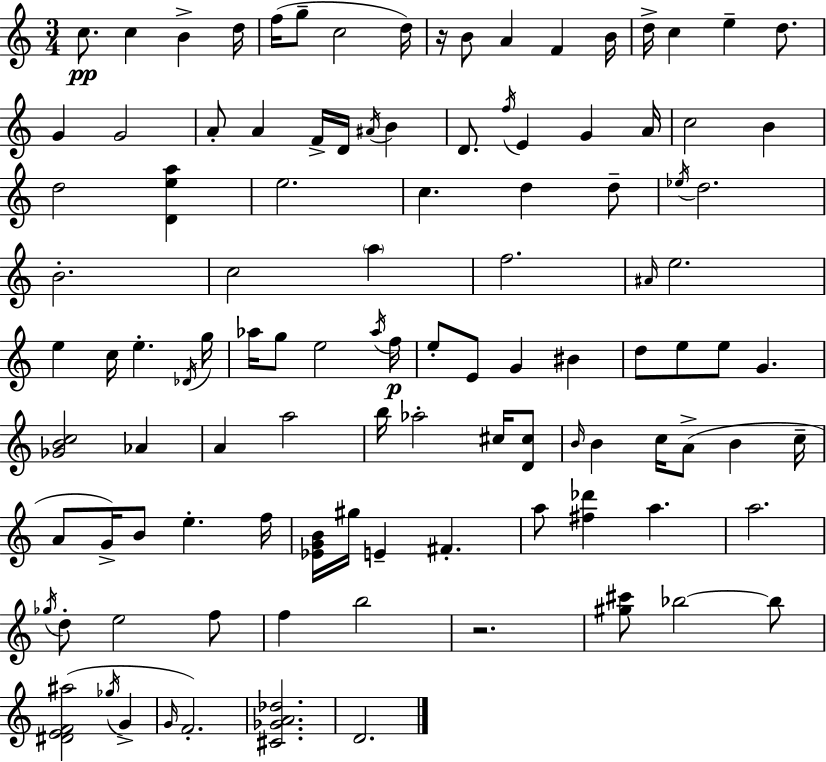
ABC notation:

X:1
T:
M:3/4
L:1/8
K:C
!pp!c3/2 c2 !accent!B2 d/2 | (f/2 !tenuto!g c4 d/2) | z/2 B A2 F2 B/2 | !accent!d/2 c2 !tenuto!e2 d3/2 |
G2 G4 | .A A2 !accent!F/2 D/2 {/^A/2} B2 | D3/2 {/f/2} E2 G2 A/2 | c4 B2 |
d4 [Dea]2 | e6 | c3 d2 !tenuto!d | {/_e/2} d6 |
.B6 | c4 a2 | f6 | {^A/2} e6 |
e2 c/2 .e3 {/_D/2} g/2 | _a/2 g e4 {/_a/2} !p!f/2 | .e E G2 ^B2 | d e e G3 |
[_GBc]4 _A2 | A2 a4 | b/2 ._a4 ^c/2 [D^c] | {B/2} B2 c/2 (!accent!A B2 !tenuto!c/2 |
A !accent!G/2) B .e3 f/2 | [_EGB]/2 ^g/2 !tenuto!=E2 .^F3 | a [^f_d']2 a3 | a6 |
{/_g/2} .d e4 f | f2 b4 | z6 | [^g^c'] _b4- _b |
([^DEF^a]4 {/_g/2} !accent!=G2 | {G/2} .F6) | [^C_GA_d]6 | D6 |]